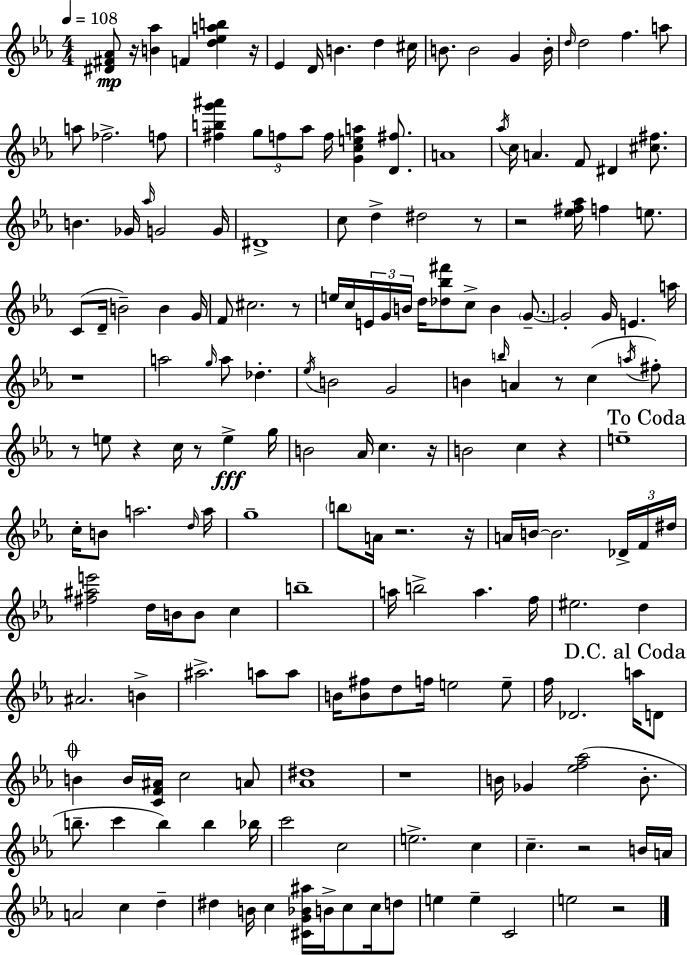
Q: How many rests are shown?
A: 17